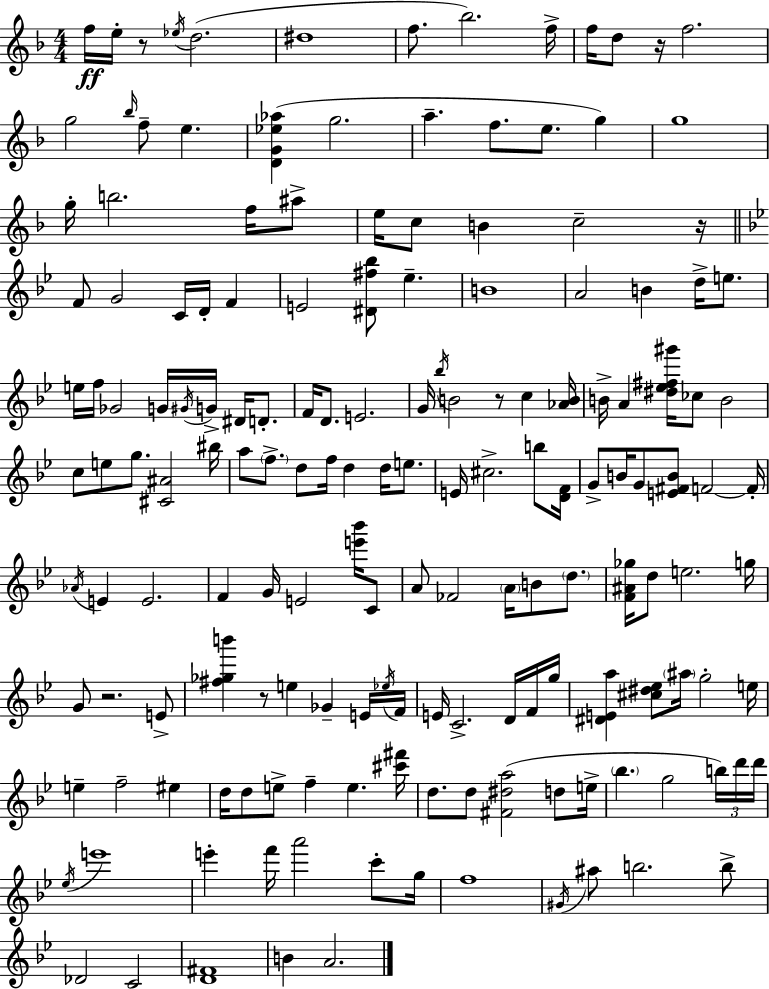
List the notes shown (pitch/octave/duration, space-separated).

F5/s E5/s R/e {Eb5/s} D5/h. D#5/w F5/e. Bb5/h. F5/s F5/s D5/e R/s F5/h. G5/h {Bb5/s} F5/e E5/q. [D4,G4,Eb5,Ab5]/q G5/h. A5/q. F5/e. E5/e. G5/q G5/w G5/s B5/h. F5/s A#5/e E5/s C5/e B4/q C5/h R/s F4/e G4/h C4/s D4/s F4/q E4/h [D#4,F#5,Bb5]/e Eb5/q. B4/w A4/h B4/q D5/s E5/e. E5/s F5/s Gb4/h G4/s {G#4/s} G4/s D#4/s D4/e. F4/s D4/e. E4/h. G4/s {Bb5/s} B4/h R/e C5/q [Ab4,B4]/s B4/s A4/q [D#5,Eb5,F#5,G#6]/s Cb5/e B4/h C5/e E5/e G5/e. [C#4,A#4]/h B#5/s A5/e F5/e. D5/e F5/s D5/q D5/s E5/e. E4/s C#5/h. B5/e [D4,F4]/s G4/e B4/s G4/e [E4,F#4,B4]/e F4/h F4/s {Ab4/s} E4/q E4/h. F4/q G4/s E4/h [E6,Bb6]/s C4/e A4/e Fb4/h A4/s B4/e D5/e. [F4,A#4,Gb5]/s D5/e E5/h. G5/s G4/e R/h. E4/e [F#5,Gb5,B6]/q R/e E5/q Gb4/q E4/s {Eb5/s} F4/s E4/s C4/h. D4/s F4/s G5/s [D#4,E4,A5]/q [C#5,D#5,Eb5]/e A#5/s G5/h E5/s E5/q F5/h E#5/q D5/s D5/e E5/e F5/q E5/q. [C#6,F#6]/s D5/e. D5/e [F#4,D#5,A5]/h D5/e E5/s Bb5/q. G5/h 3(B5/s D6/s D6/s) {Eb5/s} E6/w E6/q F6/s A6/h C6/e G5/s F5/w {G#4/s} A#5/e B5/h. B5/e Db4/h C4/h [D4,F#4]/w B4/q A4/h.